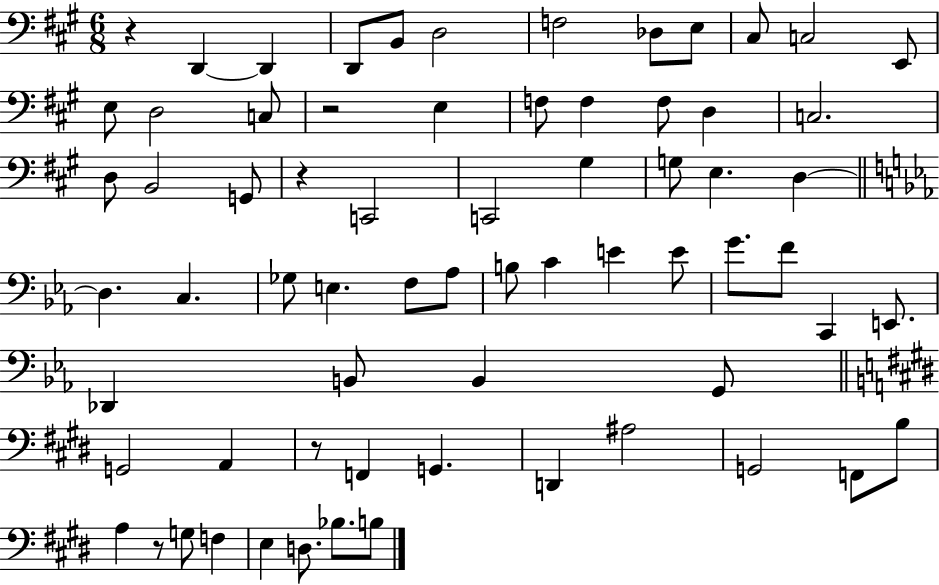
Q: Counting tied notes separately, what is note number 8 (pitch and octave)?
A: E3